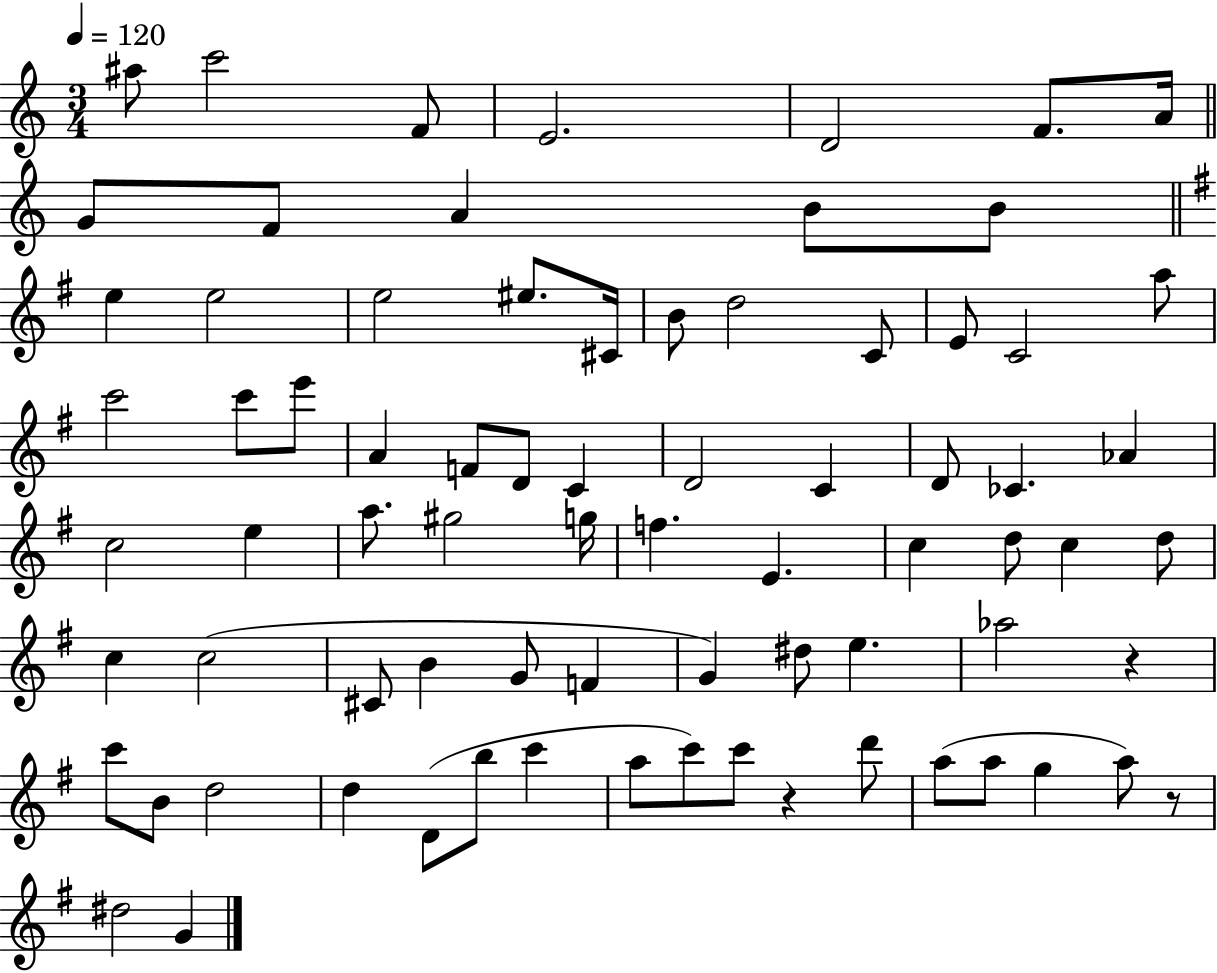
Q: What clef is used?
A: treble